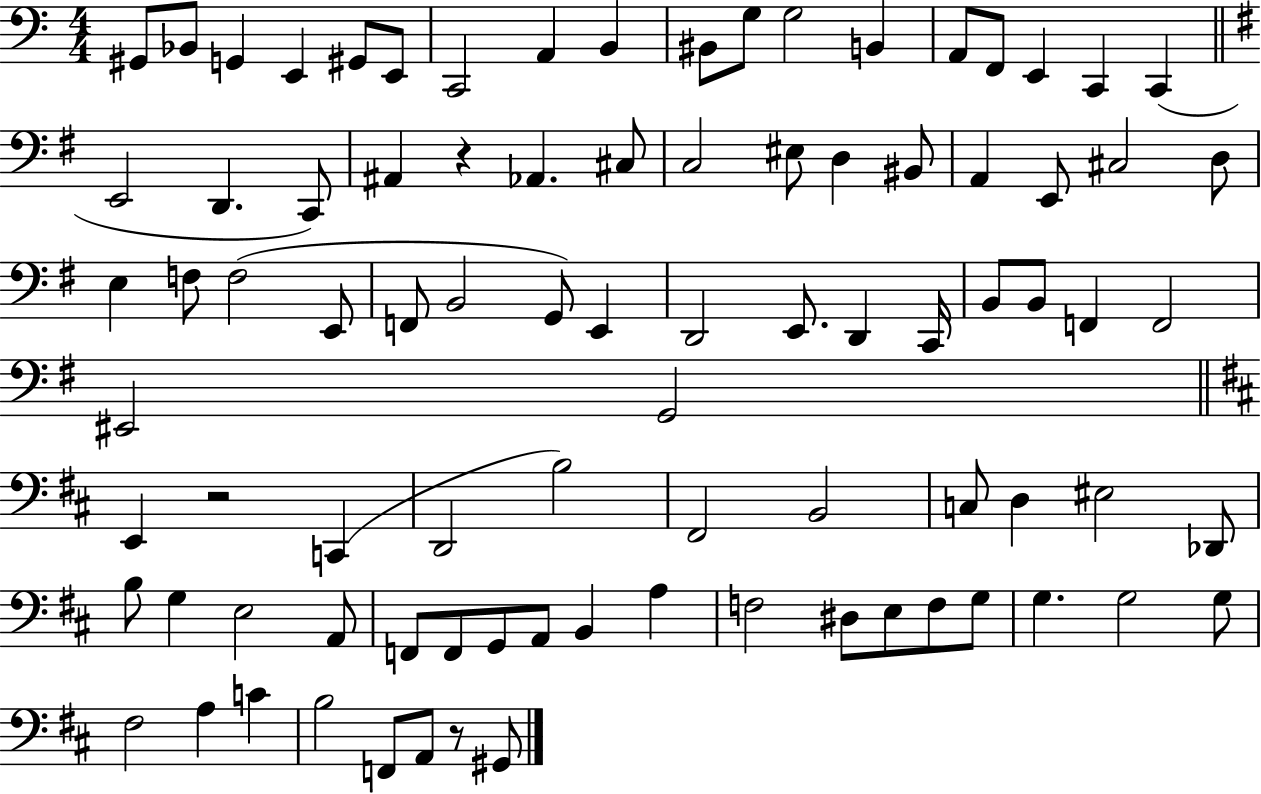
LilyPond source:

{
  \clef bass
  \numericTimeSignature
  \time 4/4
  \key c \major
  gis,8 bes,8 g,4 e,4 gis,8 e,8 | c,2 a,4 b,4 | bis,8 g8 g2 b,4 | a,8 f,8 e,4 c,4 c,4( | \break \bar "||" \break \key g \major e,2 d,4. c,8) | ais,4 r4 aes,4. cis8 | c2 eis8 d4 bis,8 | a,4 e,8 cis2 d8 | \break e4 f8 f2( e,8 | f,8 b,2 g,8) e,4 | d,2 e,8. d,4 c,16 | b,8 b,8 f,4 f,2 | \break eis,2 g,2 | \bar "||" \break \key d \major e,4 r2 c,4( | d,2 b2) | fis,2 b,2 | c8 d4 eis2 des,8 | \break b8 g4 e2 a,8 | f,8 f,8 g,8 a,8 b,4 a4 | f2 dis8 e8 f8 g8 | g4. g2 g8 | \break fis2 a4 c'4 | b2 f,8 a,8 r8 gis,8 | \bar "|."
}